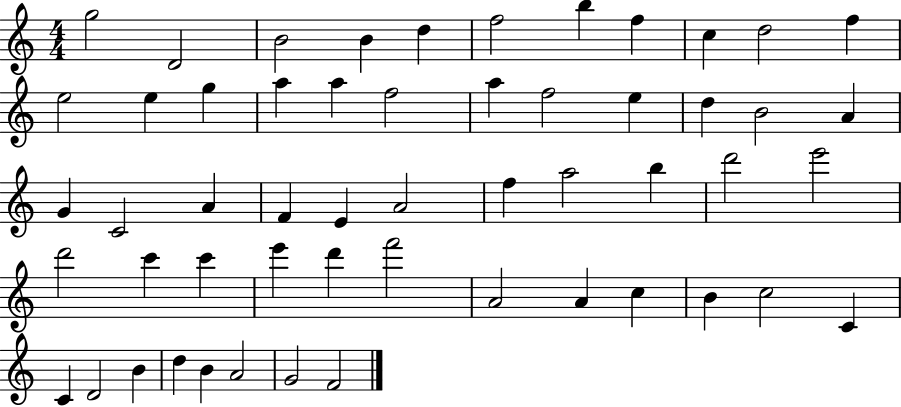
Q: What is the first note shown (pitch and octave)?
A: G5